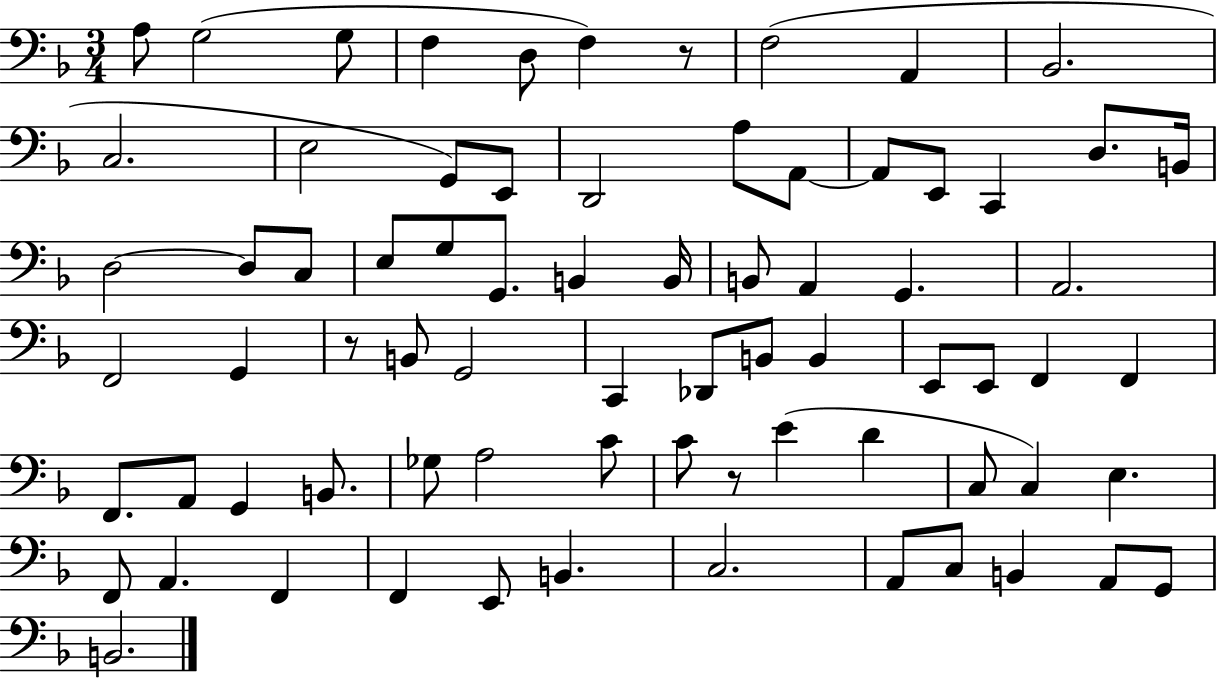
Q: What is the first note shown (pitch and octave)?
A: A3